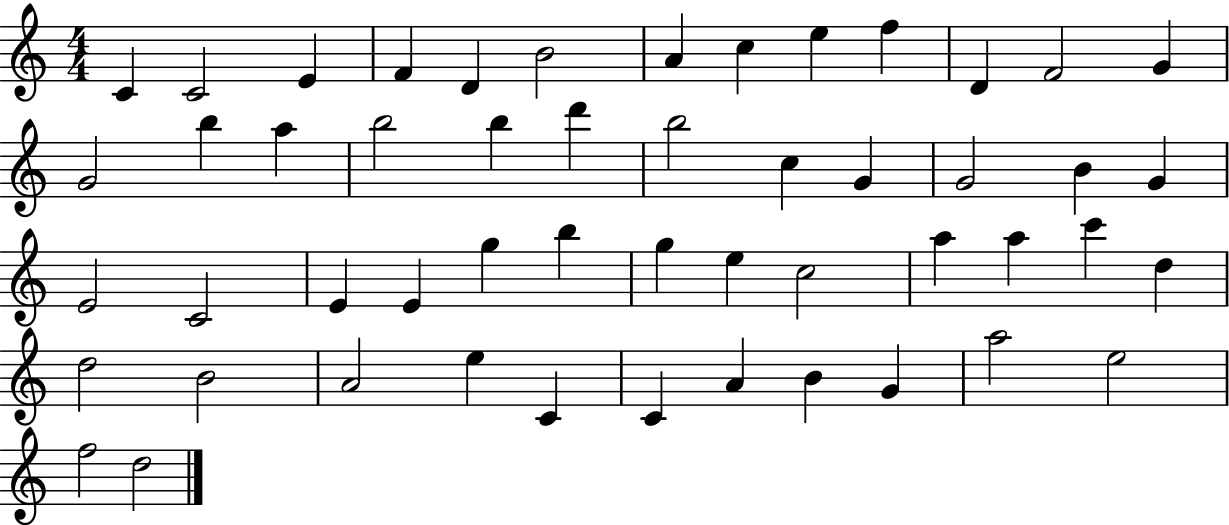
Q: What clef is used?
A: treble